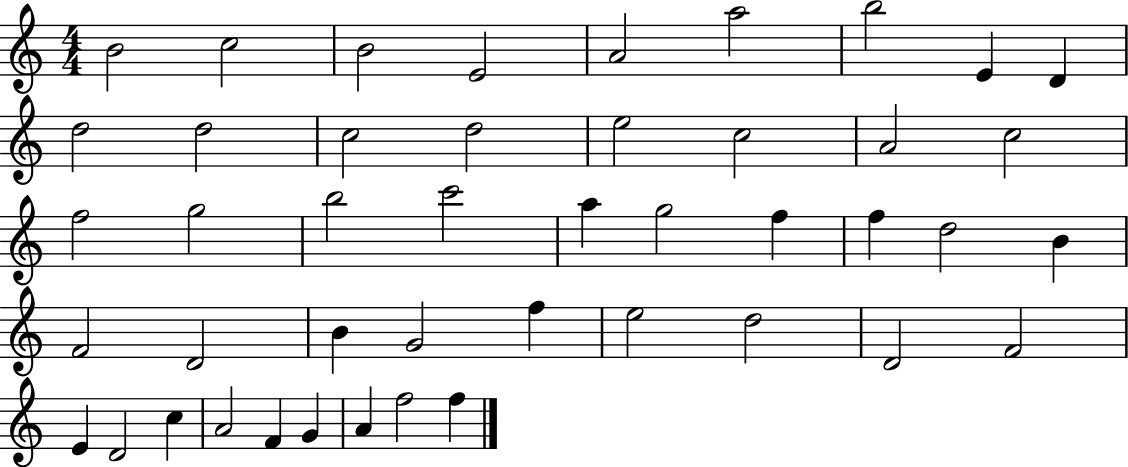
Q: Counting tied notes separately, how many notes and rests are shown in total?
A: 45